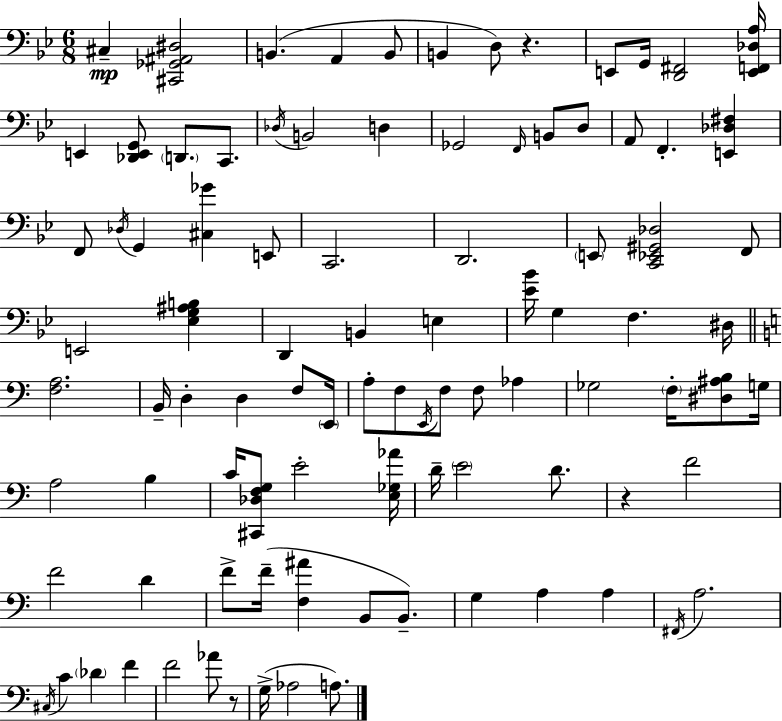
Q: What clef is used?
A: bass